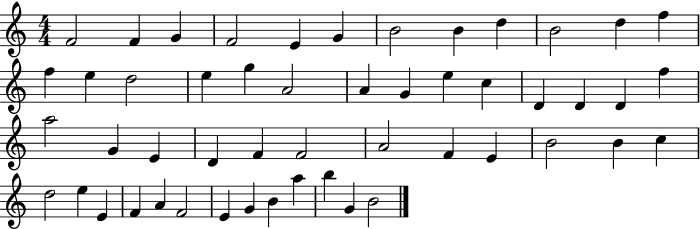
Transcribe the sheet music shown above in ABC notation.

X:1
T:
M:4/4
L:1/8
K:C
F4 F2 G2 | F4 E2 G2 | B4 B2 d2 | B4 d2 f2 |
f2 e2 d4 | e2 g2 A4 | A2 G2 e2 c2 | D2 D2 D2 f2 |
a4 G2 E2 | D2 F2 F4 | A4 F2 E2 | B4 B2 c2 |
d4 e2 E2 | F2 A2 F4 | E2 G2 B2 a2 | b2 G2 B4 |]